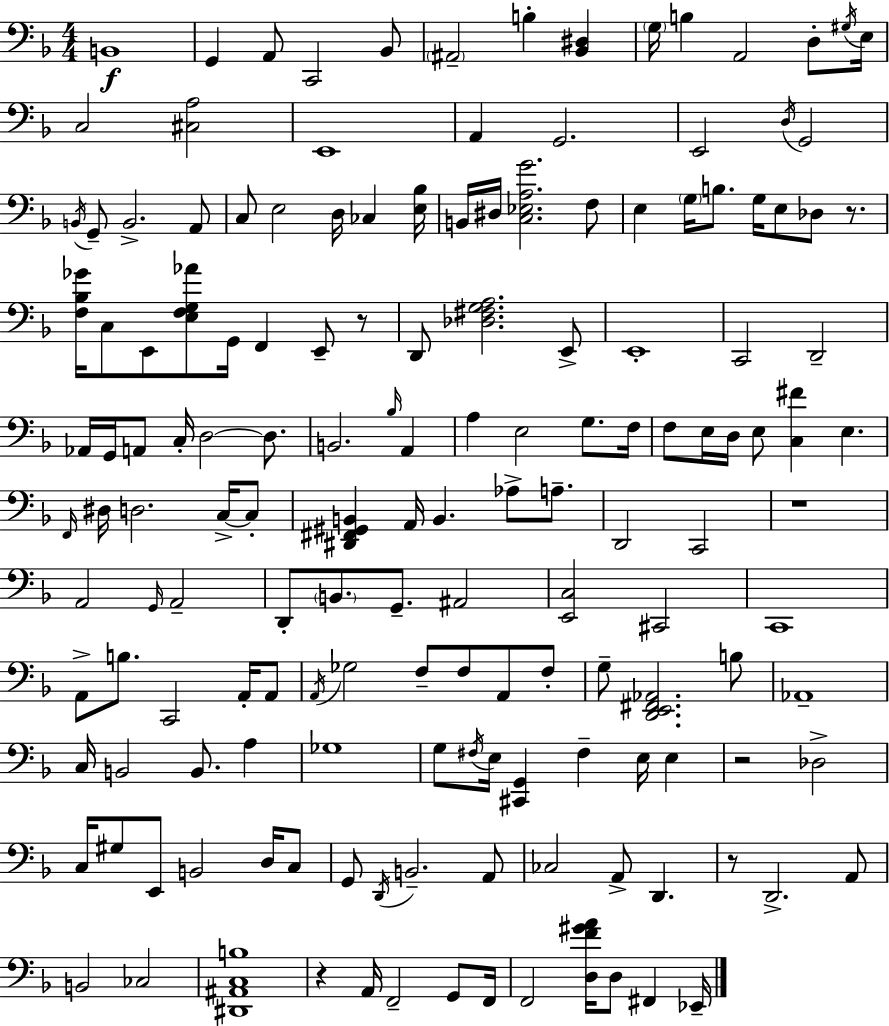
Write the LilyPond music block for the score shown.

{
  \clef bass
  \numericTimeSignature
  \time 4/4
  \key f \major
  b,1\f | g,4 a,8 c,2 bes,8 | \parenthesize ais,2-- b4-. <bes, dis>4 | \parenthesize g16 b4 a,2 d8-. \acciaccatura { gis16 } e16 | \break c2 <cis a>2 | e,1 | a,4 g,2. | e,2 \acciaccatura { d16 } g,2 | \break \acciaccatura { b,16 } g,8-- b,2.-> a,8 | c8 e2 d16 ces4 <e bes>16 | b,16 dis16 <c ees a g'>2. f8 | e4 \parenthesize g16 b8. g16 e8 des8 r8. | \break <f bes ges'>16 c8 e,8 <e f g aes'>8 g,16 f,4 e,8-- r8 | d,8 <des fis g a>2. e,8-> | e,1-. | c,2 d,2-- | \break aes,16 g,16 a,8 c16-. d2~ d8. | b,2. \grace { bes16 } a,4 | a4 e2 g8. f16 | f8 e16 d16 e8 <c fis'>4 e4. | \break \grace { f,16 } dis16 d2. c16->~ c8-. | <dis, fis, gis, b,>4 a,16 b,4. aes8-> a8.-- | d,2 c,2 | r1 | \break a,2 \grace { g,16 } a,2-- | d,8-. \parenthesize b,8. g,8.-- ais,2 | <e, c>2 cis,2 | c,1 | \break a,8-> b8. c,2 a,16-. a,8 | \acciaccatura { a,16 } ges2 f8-- f8 a,8 f8-. | g8-- <d, e, fis, aes,>2. b8 | aes,1-- | \break c16 b,2 b,8. a4 | ges1 | g8 \acciaccatura { fis16 } e16 <cis, g,>4 fis4-- e16 e4 | r2 des2-> | \break c16 gis8 e,8 b,2 d16 c8 | g,8 \acciaccatura { d,16 } b,2.-- a,8 | ces2 a,8-> d,4. | r8 d,2.-> a,8 | \break b,2 ces2 | <dis, ais, c b>1 | r4 a,16 f,2-- g,8 f,16 | f,2 <d f' gis' a'>16 d8 fis,4 ees,16-- | \break \bar "|."
}